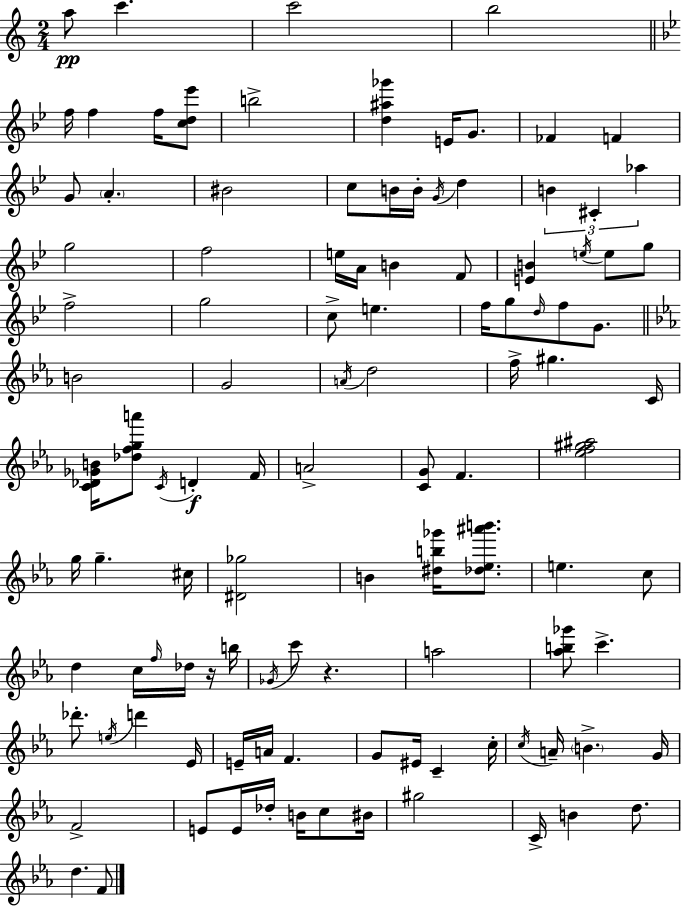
{
  \clef treble
  \numericTimeSignature
  \time 2/4
  \key c \major
  a''8\pp c'''4. | c'''2 | b''2 | \bar "||" \break \key bes \major f''16 f''4 f''16 <c'' d'' ees'''>8 | b''2-> | <d'' ais'' ges'''>4 e'16 g'8. | fes'4 f'4 | \break g'8 \parenthesize a'4.-. | bis'2 | c''8 b'16 b'16-. \acciaccatura { g'16 } d''4 | \tuplet 3/2 { b'4 cis'4-. aes''4 } | \break g''2 | f''2 | e''16 a'16 b'4 f'8 | <e' b'>4 \acciaccatura { e''16 } e''8 g''8 | \break f''2-> | g''2 | c''8-> e''4. | f''16 g''8 \grace { d''16 } f''8 g'8. | \break \bar "||" \break \key ees \major b'2 | g'2 | \acciaccatura { a'16 } d''2 | f''16-> gis''4. c'16 | \break <c' des' ges' b'>16 <des'' f'' g'' a'''>8 \acciaccatura { c'16 } d'4-.\f f'16 | a'2-> | <c' g'>8 f'4. | <ees'' f'' gis'' ais''>2 | \break g''16 g''4.-- cis''16 | <dis' ges''>2 | b'4 <dis'' b'' ges'''>16 <des'' ees'' ais''' b'''>8. | e''4. c''8 | \break d''4 c''16 \grace { f''16 } des''16 r16 b''16 | \acciaccatura { ges'16 } c'''8 r4. | a''2 | <aes'' b'' ges'''>8 c'''4.-> | \break des'''8.-. \acciaccatura { e''16 } d'''4 ees'16 | e'16-- a'16 f'4. | g'8 eis'16 c'4-- c''16-. | \acciaccatura { c''16 } a'16-- \parenthesize b'4.-> g'16 | \break f'2-> | e'8 e'16 des''16-. b'16 c''8 bis'16 | gis''2 | c'16-> b'4 d''8. | \break d''4. f'8 | \bar "|."
}